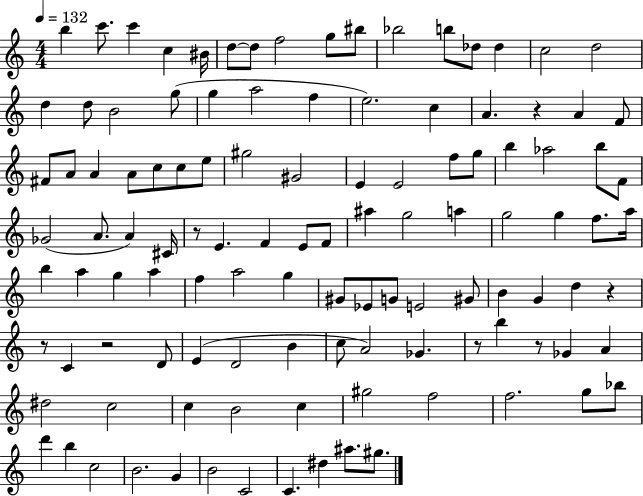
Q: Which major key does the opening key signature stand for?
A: C major